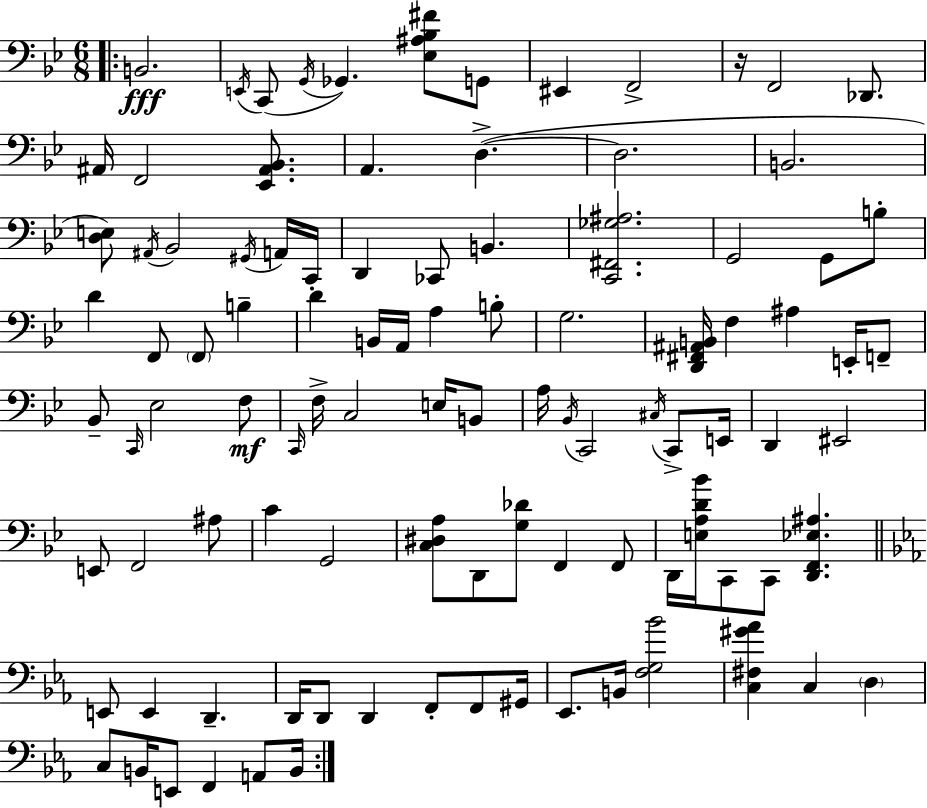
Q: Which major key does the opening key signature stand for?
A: Bb major